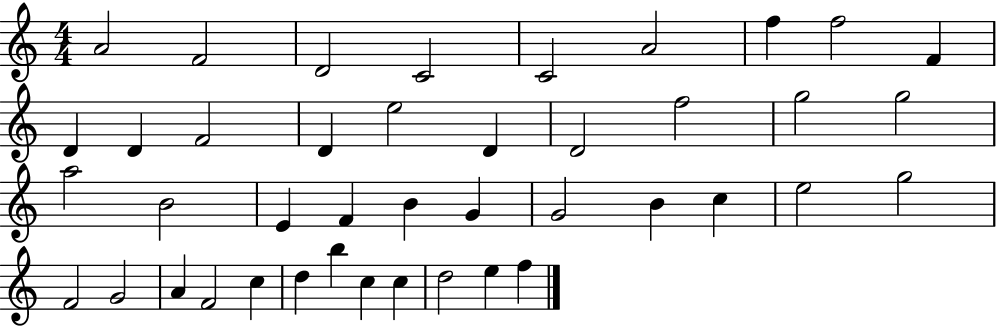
X:1
T:
M:4/4
L:1/8
K:C
A4 F4 | D4 C4 | C4 A4 | f2 f4 F2 |
D2 D2 F4 | D2 e4 D2 | D4 f4 | g4 g4 |
a4 B4 | E2 F2 B2 G2 | G4 B2 c2 | e4 g4 |
F4 G4 | A2 F4 c2 | d2 b2 c2 c2 | d4 e2 f2 |]